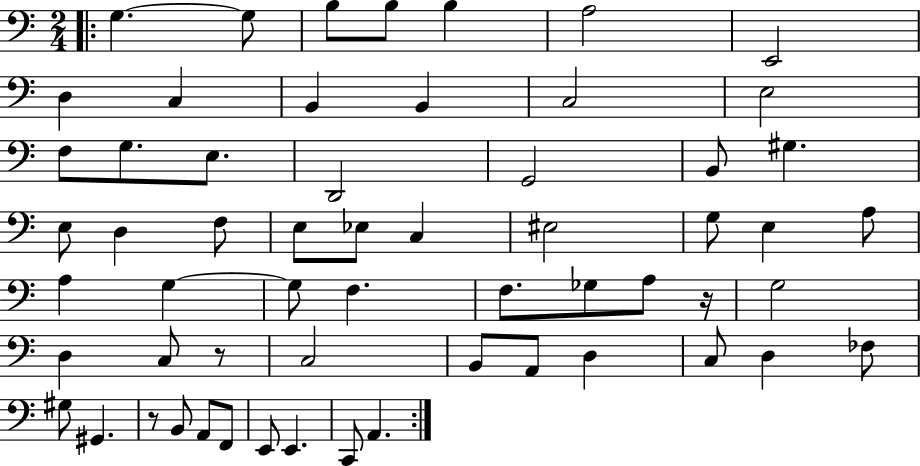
X:1
T:
M:2/4
L:1/8
K:C clef=bass
|: G,3- G, | B, B, B,2 | A,4 | E,,4 |
D,2 C,2 | B,,2 B,,2 | C,4 | E,4 |
F, G,3/2 E,3/2 | D,,4 | G,,4 | B,, ^G,3 |
E, D,2 F, | E, _E, C,2 | ^E,4 | G, E,2 A, |
A,2 G,2- | G, F,3 | F,3/2 _G, A, z/2 | G,4 |
D,2 C, z | C,4 | B,, A,, D,2 | C, D,2 _F, |
^G, ^G,,3 | z B,, A,, F,, | E,, E,,3 | C,, A,,3 :|